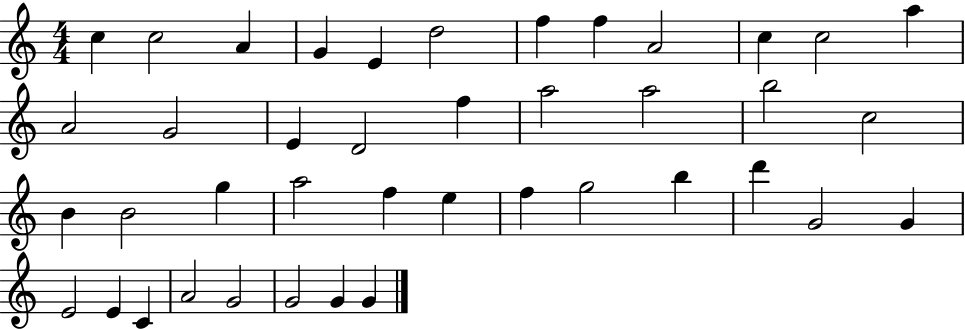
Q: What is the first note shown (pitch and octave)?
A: C5